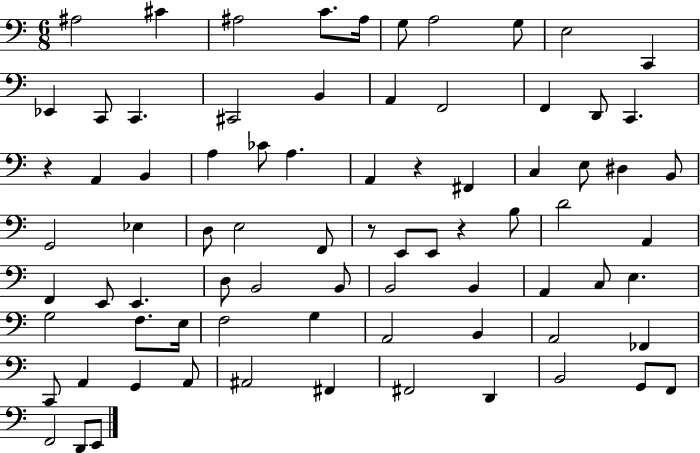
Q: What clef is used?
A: bass